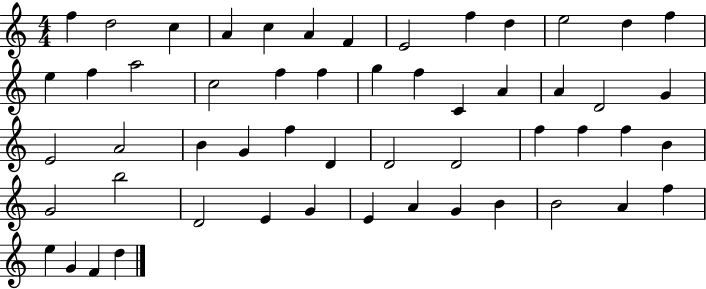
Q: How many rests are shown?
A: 0